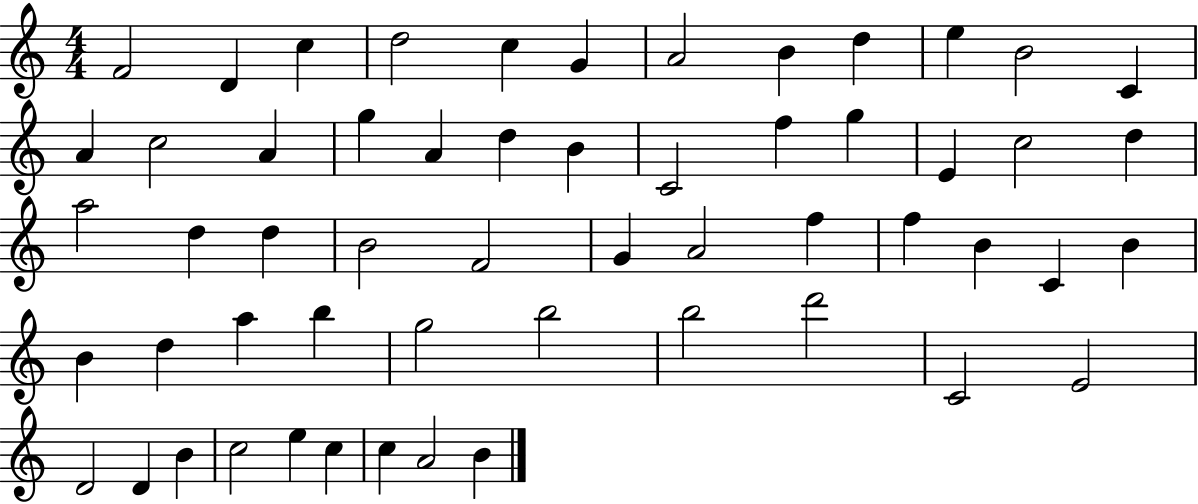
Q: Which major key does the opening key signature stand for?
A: C major